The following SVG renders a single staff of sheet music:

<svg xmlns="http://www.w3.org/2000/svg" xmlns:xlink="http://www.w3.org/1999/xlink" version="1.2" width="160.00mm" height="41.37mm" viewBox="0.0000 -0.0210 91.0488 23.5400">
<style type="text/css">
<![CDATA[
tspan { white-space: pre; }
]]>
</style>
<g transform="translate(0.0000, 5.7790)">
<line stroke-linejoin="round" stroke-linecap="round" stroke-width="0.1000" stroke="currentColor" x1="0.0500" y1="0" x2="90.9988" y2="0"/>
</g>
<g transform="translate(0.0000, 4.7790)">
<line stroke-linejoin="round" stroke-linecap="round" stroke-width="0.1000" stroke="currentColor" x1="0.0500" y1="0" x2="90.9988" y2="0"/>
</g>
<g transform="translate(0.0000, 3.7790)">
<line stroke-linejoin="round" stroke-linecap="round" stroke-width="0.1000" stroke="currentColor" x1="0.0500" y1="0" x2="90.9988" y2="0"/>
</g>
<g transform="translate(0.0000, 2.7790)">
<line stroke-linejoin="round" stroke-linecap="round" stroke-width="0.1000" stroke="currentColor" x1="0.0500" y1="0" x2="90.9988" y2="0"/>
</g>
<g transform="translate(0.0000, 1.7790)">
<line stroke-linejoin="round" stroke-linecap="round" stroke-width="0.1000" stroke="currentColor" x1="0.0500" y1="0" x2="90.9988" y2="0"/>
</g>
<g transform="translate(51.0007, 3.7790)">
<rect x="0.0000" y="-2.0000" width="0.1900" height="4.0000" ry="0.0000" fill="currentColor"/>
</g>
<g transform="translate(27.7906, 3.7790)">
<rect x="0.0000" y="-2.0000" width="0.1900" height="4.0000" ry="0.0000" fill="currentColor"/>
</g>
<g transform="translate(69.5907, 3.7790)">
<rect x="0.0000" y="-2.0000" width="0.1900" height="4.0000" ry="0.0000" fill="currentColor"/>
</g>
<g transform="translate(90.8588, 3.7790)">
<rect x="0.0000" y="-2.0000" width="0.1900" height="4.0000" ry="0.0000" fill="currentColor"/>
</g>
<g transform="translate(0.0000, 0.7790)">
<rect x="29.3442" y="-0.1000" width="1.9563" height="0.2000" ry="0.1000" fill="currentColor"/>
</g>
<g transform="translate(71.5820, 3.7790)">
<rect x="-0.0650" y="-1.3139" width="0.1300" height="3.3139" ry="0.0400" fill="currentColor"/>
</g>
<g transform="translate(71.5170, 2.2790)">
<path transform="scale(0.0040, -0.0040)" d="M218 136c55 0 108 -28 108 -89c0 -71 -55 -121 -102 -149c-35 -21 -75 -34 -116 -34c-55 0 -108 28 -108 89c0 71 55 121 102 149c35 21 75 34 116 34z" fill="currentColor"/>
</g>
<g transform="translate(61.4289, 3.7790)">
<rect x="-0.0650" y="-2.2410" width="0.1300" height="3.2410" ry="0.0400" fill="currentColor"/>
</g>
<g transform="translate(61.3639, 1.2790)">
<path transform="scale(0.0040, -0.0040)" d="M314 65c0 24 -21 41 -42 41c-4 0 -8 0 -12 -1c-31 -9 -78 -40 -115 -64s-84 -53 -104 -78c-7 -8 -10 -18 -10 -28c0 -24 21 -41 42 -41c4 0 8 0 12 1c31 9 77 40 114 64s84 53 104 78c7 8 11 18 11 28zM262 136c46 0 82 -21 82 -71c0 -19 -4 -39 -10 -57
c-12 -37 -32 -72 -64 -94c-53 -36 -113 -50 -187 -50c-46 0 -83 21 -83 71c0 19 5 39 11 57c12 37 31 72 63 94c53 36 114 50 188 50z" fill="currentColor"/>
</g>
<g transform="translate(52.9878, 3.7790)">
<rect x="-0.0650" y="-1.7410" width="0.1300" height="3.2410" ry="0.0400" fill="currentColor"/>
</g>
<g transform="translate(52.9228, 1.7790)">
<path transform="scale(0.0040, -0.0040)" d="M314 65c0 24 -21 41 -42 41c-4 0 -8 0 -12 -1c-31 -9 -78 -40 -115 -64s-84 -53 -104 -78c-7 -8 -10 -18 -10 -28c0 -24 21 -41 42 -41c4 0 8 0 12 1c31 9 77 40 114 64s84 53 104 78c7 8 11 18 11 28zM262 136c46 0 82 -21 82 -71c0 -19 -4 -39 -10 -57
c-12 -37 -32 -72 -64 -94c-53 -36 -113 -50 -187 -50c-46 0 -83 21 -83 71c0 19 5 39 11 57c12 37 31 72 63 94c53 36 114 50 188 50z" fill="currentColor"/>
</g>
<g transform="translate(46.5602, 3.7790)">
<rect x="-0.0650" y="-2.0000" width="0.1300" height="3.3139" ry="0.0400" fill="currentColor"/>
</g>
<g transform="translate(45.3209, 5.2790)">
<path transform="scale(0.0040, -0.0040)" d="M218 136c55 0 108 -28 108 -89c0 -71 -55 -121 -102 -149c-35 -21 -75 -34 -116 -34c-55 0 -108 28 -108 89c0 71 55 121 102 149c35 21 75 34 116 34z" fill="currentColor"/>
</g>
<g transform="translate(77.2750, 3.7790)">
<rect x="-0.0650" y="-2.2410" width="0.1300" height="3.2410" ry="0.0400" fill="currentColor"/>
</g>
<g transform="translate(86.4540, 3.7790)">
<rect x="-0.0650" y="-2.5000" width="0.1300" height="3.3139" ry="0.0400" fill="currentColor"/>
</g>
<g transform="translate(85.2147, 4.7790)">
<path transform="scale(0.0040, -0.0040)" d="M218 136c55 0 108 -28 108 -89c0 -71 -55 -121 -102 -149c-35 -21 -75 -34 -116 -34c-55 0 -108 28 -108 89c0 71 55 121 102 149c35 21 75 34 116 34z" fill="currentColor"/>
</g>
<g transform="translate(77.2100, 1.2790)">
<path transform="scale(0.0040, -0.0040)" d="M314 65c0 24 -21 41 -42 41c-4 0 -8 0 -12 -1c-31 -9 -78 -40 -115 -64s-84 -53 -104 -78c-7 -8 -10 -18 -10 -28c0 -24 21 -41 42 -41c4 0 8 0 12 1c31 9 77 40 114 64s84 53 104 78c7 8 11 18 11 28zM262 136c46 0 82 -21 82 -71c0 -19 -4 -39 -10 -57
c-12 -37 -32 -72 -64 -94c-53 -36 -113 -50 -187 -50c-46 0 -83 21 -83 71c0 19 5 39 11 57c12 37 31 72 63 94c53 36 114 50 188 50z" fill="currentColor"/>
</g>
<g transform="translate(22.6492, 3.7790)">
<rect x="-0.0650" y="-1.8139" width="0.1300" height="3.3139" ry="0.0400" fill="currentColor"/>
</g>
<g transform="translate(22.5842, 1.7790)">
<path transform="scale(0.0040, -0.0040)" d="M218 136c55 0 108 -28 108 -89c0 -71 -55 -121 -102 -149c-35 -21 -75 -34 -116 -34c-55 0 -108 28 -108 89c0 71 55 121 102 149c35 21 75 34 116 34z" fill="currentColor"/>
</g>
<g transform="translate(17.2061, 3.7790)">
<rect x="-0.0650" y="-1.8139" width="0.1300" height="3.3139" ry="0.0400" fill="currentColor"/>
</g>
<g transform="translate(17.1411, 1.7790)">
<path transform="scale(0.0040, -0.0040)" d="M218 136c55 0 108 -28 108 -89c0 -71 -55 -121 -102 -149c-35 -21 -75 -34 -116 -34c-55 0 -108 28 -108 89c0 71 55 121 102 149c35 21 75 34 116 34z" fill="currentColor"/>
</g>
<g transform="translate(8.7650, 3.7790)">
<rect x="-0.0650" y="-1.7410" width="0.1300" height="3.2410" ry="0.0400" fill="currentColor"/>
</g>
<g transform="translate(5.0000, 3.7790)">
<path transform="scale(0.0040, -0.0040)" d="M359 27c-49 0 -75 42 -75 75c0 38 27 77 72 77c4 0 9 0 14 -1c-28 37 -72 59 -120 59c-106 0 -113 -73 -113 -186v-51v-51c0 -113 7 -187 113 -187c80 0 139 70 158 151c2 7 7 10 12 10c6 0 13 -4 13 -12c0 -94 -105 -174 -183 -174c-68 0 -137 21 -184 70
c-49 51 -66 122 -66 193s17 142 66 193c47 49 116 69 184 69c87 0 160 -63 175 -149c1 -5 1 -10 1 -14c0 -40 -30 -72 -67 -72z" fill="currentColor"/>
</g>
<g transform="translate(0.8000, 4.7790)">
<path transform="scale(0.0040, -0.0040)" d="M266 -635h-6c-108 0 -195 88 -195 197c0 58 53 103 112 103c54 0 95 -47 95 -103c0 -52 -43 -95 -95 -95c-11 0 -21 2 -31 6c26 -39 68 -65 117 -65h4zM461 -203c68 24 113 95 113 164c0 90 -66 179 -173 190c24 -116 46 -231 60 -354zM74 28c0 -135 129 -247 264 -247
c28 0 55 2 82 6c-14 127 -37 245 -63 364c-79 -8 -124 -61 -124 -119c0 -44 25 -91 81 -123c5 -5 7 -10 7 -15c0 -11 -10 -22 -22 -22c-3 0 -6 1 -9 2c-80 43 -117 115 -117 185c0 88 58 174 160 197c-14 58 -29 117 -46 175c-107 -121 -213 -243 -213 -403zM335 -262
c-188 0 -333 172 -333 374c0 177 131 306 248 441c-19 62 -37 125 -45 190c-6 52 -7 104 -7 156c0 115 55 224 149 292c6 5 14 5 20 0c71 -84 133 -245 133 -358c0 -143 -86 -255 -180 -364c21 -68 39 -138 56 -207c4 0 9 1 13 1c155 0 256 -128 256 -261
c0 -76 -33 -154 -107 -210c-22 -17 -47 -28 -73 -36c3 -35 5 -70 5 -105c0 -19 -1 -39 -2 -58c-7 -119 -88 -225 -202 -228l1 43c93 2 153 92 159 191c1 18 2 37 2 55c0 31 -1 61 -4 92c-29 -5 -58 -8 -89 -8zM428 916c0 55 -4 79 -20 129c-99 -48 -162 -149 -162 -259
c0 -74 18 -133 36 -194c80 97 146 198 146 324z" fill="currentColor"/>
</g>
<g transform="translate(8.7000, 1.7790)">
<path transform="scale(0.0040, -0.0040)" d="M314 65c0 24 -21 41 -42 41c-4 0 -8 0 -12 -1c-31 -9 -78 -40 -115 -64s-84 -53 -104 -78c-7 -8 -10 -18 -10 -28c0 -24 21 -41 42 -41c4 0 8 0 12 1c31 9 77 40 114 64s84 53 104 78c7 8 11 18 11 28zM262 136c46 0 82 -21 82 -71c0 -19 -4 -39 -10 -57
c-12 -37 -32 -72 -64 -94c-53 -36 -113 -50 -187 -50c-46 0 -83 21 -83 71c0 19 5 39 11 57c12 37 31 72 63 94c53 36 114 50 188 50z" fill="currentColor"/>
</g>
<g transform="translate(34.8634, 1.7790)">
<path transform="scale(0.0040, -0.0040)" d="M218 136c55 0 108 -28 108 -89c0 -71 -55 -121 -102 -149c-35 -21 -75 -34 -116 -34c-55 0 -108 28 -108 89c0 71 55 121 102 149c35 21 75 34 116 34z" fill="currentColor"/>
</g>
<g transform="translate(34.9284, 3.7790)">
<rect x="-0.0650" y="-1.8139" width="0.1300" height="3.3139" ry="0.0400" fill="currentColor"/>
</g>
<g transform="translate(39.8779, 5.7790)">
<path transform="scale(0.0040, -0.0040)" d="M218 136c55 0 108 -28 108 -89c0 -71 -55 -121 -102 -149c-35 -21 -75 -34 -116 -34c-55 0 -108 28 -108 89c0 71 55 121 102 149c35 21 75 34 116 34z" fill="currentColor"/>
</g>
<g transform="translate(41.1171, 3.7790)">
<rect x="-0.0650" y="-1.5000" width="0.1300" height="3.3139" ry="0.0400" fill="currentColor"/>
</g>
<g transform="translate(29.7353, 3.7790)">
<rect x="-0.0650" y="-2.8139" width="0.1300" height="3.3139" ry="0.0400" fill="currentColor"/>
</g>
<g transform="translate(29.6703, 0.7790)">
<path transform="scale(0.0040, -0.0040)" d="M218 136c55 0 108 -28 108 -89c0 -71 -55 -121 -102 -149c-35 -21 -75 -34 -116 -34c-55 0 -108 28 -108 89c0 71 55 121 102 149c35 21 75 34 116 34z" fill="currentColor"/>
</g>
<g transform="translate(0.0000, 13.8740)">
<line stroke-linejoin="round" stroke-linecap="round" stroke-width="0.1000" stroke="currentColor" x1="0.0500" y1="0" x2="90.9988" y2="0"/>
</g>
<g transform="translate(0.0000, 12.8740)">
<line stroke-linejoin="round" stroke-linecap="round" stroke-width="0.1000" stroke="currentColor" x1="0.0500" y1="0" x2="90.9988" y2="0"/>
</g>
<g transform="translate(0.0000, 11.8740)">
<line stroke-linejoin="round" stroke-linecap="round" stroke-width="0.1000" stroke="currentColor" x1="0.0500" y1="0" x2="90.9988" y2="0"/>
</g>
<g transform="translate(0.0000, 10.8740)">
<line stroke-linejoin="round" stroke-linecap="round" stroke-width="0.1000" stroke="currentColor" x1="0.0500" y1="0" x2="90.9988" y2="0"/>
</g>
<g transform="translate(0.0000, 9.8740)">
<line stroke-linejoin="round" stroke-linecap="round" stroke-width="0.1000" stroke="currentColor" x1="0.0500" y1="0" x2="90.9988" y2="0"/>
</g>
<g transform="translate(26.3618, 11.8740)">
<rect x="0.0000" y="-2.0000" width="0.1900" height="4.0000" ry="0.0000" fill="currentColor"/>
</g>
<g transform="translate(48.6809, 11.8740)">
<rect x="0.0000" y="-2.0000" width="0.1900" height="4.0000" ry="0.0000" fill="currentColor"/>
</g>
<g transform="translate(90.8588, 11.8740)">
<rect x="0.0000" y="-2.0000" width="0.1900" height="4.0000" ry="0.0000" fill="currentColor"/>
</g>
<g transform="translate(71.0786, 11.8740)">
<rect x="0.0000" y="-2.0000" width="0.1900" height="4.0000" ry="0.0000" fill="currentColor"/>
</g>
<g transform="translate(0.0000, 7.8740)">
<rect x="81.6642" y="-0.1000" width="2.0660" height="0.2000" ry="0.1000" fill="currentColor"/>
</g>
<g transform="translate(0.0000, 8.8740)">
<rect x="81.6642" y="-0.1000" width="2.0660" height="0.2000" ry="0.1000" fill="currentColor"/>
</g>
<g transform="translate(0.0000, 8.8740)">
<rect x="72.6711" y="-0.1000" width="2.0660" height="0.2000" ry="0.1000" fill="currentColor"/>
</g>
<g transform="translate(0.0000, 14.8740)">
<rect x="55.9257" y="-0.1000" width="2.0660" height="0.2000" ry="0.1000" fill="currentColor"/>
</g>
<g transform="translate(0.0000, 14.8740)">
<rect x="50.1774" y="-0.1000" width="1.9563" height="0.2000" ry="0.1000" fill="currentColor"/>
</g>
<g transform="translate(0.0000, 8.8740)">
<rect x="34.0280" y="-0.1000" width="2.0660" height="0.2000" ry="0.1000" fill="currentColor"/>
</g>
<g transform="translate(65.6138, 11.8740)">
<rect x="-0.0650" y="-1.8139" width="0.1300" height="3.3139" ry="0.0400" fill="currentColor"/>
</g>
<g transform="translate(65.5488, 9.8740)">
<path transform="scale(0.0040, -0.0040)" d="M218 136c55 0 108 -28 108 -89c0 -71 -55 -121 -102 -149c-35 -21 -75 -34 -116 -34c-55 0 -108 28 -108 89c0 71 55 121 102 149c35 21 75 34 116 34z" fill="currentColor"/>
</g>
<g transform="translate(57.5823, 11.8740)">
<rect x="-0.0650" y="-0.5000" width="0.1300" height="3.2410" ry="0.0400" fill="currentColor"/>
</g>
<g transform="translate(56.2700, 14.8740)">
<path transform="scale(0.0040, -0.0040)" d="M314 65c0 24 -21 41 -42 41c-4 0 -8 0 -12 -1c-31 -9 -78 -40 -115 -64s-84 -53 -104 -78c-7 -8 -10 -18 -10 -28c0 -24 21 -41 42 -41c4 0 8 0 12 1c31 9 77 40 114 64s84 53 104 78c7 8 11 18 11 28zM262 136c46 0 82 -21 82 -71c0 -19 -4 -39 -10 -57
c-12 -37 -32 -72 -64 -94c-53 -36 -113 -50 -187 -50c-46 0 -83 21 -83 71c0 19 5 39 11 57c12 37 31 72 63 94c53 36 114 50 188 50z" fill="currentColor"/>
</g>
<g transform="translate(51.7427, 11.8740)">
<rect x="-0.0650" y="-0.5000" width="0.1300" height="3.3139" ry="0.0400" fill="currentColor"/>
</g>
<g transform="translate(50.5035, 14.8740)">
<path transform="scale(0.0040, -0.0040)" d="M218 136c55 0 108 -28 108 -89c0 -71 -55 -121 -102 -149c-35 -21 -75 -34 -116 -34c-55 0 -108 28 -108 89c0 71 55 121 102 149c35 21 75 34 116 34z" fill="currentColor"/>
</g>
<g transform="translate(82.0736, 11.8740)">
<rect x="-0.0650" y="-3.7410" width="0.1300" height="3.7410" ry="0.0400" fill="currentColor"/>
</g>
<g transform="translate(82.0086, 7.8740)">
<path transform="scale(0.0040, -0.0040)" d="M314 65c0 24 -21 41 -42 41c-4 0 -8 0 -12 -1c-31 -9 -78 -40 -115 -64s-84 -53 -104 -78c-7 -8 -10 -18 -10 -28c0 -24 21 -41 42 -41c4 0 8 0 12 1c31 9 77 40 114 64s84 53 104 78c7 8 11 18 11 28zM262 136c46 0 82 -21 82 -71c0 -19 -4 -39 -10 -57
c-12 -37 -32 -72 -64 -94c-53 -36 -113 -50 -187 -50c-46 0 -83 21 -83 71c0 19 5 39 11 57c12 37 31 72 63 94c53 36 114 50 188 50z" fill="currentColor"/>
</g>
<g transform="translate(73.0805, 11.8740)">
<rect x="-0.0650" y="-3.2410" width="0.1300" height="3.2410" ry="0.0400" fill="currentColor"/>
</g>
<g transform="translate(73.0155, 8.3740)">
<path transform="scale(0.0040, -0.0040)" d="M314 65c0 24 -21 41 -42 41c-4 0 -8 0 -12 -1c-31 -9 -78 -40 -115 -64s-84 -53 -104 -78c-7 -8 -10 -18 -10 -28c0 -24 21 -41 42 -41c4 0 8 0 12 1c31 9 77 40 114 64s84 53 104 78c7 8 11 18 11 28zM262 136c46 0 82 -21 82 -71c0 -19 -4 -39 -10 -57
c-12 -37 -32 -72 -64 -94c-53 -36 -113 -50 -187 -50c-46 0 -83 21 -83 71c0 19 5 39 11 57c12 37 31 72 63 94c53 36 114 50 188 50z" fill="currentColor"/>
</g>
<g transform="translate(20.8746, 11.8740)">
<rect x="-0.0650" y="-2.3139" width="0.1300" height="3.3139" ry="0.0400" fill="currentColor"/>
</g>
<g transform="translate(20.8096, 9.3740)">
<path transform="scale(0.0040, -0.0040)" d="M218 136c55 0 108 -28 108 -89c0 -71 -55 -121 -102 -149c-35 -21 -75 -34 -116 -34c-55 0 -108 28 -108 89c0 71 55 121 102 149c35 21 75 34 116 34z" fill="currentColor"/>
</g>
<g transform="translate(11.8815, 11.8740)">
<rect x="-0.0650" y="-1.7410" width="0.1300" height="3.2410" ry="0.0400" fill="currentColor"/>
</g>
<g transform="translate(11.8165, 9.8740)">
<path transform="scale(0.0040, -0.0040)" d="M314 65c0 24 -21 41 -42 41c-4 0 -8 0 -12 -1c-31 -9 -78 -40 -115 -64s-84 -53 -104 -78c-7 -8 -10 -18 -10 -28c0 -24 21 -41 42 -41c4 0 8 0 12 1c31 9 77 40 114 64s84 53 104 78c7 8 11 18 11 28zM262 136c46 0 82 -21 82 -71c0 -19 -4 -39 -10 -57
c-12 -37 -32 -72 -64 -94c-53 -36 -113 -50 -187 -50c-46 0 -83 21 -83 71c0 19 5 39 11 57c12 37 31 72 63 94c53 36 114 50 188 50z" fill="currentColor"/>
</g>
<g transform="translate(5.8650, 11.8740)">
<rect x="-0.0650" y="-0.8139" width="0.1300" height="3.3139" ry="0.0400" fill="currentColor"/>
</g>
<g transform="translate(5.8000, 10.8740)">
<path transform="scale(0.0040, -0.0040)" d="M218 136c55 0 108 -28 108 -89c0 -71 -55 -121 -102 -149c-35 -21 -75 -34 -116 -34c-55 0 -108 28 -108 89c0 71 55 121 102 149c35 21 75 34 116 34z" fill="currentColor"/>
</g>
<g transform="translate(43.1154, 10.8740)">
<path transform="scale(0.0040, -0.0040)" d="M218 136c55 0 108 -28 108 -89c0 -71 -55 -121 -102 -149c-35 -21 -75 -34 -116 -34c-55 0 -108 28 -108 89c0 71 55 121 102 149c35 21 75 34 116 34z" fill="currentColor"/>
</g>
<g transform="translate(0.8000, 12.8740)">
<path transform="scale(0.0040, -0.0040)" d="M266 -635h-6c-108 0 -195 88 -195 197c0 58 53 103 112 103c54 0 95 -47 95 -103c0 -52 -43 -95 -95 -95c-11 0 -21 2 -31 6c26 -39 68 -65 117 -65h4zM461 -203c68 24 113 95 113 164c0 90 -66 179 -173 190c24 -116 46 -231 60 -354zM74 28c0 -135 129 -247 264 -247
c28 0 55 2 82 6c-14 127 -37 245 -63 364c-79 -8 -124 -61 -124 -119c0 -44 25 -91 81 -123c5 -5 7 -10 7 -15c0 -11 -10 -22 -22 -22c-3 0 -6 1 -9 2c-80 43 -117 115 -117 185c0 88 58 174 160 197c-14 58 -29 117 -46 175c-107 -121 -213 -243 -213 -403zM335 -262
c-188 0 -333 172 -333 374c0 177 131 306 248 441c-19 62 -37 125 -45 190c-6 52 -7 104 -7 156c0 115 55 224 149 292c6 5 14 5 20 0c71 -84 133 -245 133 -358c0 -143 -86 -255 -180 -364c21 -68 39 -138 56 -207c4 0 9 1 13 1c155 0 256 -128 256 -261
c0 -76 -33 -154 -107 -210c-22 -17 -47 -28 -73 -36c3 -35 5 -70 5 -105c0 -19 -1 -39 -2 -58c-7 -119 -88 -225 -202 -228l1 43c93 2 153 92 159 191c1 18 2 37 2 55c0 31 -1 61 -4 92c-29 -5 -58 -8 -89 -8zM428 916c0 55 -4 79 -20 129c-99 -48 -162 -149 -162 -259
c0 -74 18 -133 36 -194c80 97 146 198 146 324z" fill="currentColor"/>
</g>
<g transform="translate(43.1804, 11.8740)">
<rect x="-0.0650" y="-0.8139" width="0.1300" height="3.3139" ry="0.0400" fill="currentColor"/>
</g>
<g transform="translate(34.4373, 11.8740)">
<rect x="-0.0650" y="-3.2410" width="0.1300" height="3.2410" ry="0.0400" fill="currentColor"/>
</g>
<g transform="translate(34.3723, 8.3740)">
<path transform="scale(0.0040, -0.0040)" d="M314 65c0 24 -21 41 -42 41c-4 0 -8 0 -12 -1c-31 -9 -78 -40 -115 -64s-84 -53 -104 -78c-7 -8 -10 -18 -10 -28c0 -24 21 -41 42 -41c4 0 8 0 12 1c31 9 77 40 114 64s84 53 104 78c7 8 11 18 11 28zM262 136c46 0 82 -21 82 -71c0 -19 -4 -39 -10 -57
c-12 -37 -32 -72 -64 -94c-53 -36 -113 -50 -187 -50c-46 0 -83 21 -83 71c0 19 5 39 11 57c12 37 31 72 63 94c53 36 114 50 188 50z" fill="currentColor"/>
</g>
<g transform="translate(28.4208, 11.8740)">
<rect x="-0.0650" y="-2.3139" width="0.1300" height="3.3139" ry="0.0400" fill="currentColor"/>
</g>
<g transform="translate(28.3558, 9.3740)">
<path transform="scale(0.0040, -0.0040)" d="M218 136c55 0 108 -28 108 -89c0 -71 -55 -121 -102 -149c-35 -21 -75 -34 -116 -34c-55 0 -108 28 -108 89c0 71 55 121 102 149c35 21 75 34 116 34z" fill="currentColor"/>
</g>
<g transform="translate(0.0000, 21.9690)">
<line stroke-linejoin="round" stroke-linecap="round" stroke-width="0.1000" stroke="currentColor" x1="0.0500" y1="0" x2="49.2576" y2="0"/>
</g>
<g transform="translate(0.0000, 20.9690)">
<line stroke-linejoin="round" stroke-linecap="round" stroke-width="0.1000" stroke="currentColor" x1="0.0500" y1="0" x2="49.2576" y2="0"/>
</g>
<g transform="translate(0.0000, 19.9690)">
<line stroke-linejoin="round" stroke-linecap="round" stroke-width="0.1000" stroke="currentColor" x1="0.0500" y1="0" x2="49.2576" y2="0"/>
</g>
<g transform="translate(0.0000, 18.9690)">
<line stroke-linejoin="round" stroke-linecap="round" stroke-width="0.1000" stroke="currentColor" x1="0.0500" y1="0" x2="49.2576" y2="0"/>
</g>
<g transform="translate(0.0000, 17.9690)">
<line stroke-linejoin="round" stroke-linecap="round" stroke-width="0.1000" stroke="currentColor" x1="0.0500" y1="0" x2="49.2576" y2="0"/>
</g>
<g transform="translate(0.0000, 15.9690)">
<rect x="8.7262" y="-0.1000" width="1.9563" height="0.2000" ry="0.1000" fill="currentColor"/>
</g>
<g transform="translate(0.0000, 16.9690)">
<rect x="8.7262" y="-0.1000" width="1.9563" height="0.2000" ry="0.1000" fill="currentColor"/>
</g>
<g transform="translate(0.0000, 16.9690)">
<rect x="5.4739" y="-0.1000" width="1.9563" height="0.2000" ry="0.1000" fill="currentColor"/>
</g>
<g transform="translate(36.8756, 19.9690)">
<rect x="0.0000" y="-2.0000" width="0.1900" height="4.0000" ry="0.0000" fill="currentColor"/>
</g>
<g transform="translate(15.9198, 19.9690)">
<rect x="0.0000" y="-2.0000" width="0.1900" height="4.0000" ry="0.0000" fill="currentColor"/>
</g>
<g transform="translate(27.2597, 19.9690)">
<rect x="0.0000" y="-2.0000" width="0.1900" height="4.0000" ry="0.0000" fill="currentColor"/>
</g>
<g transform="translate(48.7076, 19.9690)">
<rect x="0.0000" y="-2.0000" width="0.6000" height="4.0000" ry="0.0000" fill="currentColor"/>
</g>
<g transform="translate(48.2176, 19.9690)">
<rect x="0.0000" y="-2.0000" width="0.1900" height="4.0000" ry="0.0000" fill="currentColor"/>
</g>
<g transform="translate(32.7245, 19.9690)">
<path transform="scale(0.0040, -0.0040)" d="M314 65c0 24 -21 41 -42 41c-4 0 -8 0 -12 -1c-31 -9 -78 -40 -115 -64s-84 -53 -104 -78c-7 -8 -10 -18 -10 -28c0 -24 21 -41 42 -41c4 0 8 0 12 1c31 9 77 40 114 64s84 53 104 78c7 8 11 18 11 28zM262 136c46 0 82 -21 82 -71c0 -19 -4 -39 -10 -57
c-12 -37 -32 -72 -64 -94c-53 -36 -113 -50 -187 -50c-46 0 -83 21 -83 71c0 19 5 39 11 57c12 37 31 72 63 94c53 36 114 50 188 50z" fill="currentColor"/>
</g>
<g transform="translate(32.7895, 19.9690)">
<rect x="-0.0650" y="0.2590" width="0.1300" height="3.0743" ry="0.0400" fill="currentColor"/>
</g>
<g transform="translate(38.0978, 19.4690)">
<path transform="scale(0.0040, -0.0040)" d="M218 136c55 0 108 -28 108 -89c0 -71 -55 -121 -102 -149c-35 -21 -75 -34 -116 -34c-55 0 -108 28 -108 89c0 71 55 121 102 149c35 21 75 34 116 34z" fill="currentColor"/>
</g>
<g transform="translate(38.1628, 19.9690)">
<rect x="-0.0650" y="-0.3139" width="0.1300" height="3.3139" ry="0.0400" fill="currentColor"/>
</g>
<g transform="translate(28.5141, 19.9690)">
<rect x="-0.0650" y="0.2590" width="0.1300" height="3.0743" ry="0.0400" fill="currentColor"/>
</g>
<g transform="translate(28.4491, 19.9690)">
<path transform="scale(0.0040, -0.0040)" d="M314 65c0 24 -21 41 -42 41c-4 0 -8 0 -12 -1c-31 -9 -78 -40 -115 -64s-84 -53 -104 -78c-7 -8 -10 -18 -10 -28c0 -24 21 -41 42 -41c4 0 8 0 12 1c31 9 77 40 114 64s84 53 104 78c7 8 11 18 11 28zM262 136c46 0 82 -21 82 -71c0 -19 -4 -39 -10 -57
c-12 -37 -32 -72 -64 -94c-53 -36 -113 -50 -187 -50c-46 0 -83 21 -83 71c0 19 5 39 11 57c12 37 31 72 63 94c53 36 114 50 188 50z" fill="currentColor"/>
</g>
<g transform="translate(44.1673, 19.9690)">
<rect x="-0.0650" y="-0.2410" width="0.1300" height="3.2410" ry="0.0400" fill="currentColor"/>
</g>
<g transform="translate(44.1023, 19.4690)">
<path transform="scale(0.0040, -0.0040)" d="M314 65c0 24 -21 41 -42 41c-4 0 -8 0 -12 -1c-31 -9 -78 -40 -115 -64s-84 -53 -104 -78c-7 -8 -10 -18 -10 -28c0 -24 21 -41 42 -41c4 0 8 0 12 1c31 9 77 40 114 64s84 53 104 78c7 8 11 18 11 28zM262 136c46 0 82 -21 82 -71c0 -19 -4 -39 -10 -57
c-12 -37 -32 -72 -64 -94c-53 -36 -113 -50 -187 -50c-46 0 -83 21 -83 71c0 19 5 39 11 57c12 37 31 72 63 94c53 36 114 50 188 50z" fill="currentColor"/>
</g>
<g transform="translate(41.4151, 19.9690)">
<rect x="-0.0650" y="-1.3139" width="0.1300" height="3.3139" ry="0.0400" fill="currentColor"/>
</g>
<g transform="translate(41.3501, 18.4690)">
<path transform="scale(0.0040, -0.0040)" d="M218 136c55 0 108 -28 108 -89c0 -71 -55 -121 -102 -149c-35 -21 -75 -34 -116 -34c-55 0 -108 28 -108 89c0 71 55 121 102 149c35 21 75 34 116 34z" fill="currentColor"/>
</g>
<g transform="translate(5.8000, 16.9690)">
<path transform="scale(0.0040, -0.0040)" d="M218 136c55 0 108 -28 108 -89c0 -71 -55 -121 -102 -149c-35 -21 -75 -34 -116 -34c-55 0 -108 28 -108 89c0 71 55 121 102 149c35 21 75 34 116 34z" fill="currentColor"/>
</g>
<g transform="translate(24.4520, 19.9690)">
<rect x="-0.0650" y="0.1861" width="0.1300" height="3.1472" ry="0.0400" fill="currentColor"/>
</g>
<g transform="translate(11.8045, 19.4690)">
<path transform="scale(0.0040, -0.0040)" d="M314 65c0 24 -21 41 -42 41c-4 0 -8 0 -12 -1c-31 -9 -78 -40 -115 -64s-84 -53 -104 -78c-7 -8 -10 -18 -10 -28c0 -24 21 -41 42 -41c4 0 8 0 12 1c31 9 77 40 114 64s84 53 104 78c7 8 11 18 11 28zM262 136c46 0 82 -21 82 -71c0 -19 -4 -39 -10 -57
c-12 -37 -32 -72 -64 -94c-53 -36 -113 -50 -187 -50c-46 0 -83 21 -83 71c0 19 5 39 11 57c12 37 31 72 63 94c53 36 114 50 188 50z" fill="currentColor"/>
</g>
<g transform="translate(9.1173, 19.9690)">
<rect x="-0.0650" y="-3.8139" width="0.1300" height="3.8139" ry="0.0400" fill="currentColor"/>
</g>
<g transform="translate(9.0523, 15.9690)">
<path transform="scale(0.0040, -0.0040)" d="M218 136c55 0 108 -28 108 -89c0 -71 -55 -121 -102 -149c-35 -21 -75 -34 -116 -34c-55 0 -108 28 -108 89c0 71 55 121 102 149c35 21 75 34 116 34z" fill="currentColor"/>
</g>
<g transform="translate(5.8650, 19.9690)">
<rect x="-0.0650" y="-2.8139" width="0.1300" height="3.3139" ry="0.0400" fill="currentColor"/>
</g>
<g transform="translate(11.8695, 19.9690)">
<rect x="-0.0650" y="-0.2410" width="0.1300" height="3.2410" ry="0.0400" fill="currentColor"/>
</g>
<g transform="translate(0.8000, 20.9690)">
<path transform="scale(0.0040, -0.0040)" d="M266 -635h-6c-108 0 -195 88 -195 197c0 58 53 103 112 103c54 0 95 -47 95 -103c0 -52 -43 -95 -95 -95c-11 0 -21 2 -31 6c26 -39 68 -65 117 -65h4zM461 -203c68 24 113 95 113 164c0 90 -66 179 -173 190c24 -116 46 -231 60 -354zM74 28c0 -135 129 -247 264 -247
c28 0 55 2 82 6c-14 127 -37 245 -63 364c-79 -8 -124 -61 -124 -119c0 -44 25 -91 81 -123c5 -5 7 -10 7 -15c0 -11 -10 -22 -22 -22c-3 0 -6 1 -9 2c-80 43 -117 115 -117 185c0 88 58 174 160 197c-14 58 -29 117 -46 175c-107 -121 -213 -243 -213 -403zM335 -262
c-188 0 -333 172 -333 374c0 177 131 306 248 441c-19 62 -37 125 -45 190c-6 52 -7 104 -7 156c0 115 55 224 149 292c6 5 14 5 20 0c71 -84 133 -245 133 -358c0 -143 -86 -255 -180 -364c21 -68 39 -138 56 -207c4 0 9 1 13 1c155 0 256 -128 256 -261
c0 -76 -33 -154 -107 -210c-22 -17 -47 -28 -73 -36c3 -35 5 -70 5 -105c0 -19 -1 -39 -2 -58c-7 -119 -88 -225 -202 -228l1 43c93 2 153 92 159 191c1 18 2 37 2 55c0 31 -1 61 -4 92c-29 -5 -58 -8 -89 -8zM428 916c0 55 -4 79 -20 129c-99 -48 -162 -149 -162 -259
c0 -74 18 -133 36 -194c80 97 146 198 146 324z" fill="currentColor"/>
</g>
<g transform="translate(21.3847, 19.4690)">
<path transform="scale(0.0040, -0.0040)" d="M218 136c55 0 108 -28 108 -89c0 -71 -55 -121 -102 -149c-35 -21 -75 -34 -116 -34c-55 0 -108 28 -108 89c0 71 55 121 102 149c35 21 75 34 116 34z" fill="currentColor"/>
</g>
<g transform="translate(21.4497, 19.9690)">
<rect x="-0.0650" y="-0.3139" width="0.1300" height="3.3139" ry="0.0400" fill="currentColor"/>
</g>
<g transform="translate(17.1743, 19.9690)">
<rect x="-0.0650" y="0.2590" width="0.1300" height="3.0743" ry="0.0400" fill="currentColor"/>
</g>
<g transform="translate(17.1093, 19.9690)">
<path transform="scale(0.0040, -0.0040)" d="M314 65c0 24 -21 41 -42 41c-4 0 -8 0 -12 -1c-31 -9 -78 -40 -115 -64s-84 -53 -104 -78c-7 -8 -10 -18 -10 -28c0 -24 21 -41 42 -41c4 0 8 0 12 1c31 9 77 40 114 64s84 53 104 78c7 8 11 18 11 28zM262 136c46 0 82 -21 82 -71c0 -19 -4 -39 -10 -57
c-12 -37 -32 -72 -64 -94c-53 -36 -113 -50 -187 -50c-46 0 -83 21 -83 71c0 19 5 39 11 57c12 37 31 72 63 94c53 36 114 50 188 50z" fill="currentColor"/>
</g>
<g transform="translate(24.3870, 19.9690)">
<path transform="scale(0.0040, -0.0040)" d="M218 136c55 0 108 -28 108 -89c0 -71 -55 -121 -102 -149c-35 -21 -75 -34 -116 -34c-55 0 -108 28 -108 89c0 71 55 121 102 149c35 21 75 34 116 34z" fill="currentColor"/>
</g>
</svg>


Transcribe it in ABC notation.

X:1
T:
M:C
L:1/8
K:C
f4 f2 f2 | a2 f2 E2 F2 | f4 g4 | e2 g4 G2 |
d2 f4 g2 | g2 b4 d2 | C2 C4 f2 | b4 c'4 |
a2 c'2 c4 | B4 c2 B2 | B4 B4 | c2 e2 c4 |]